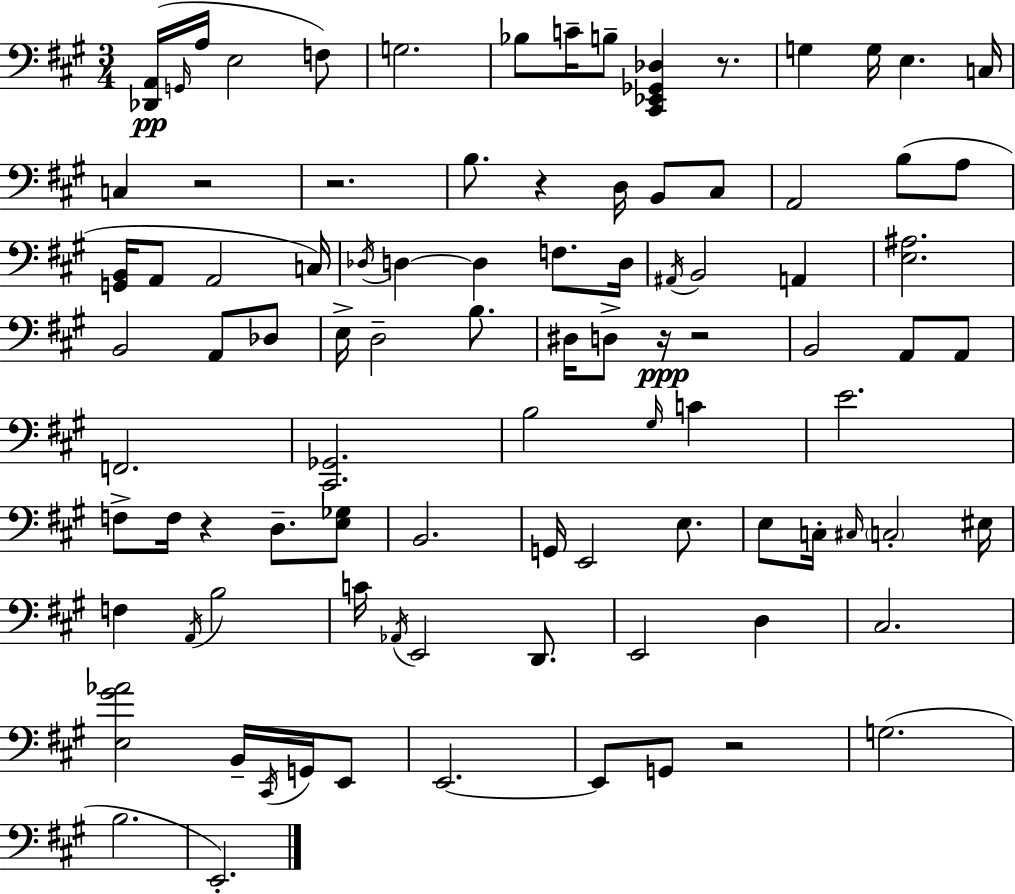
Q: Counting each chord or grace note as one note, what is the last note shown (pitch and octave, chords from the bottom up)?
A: E2